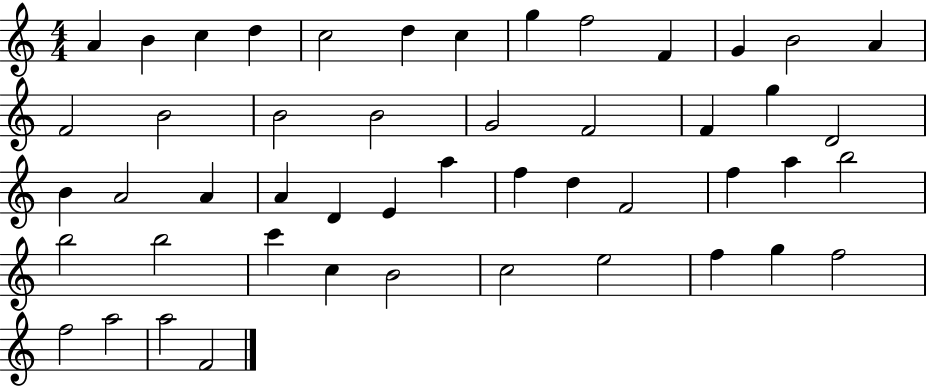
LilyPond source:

{
  \clef treble
  \numericTimeSignature
  \time 4/4
  \key c \major
  a'4 b'4 c''4 d''4 | c''2 d''4 c''4 | g''4 f''2 f'4 | g'4 b'2 a'4 | \break f'2 b'2 | b'2 b'2 | g'2 f'2 | f'4 g''4 d'2 | \break b'4 a'2 a'4 | a'4 d'4 e'4 a''4 | f''4 d''4 f'2 | f''4 a''4 b''2 | \break b''2 b''2 | c'''4 c''4 b'2 | c''2 e''2 | f''4 g''4 f''2 | \break f''2 a''2 | a''2 f'2 | \bar "|."
}